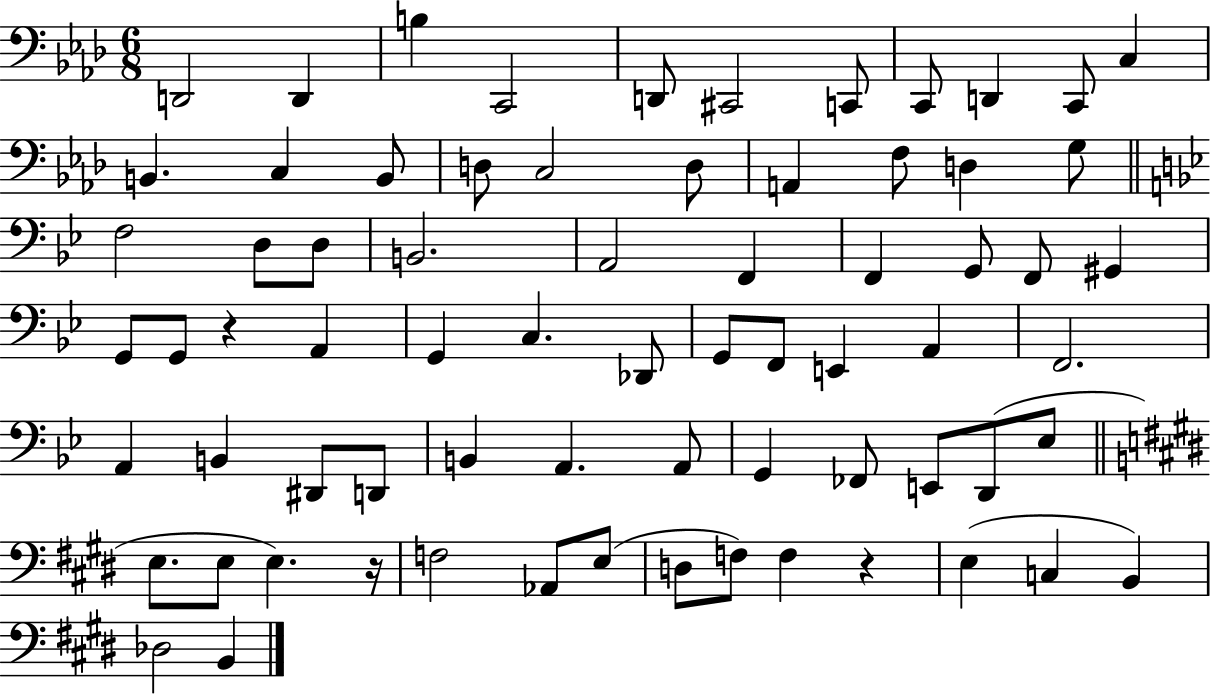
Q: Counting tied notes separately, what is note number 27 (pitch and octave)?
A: F2